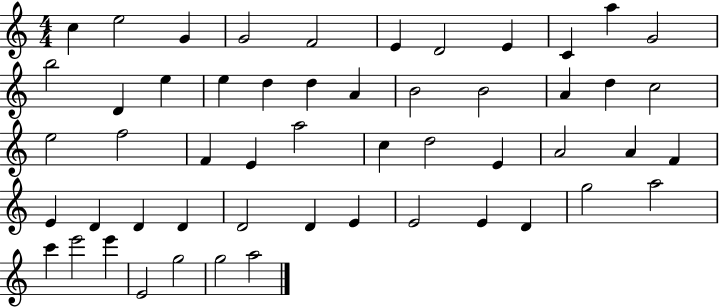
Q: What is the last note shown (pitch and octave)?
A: A5